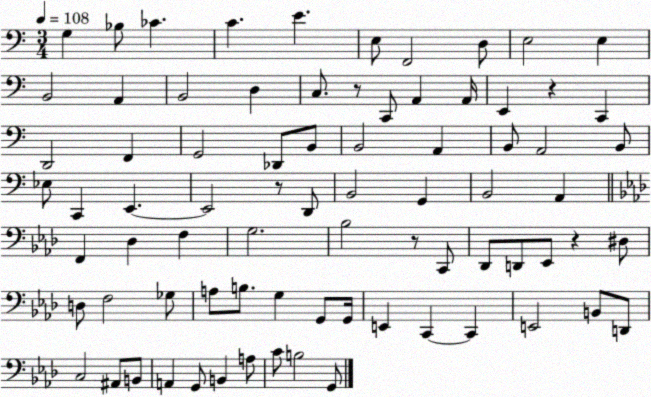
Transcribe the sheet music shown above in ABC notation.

X:1
T:
M:3/4
L:1/8
Q:1/4=108
K:C clef=bass
G,2 _B, _C3 | C3 E3 | E, F,,4 D, | E,4 E,2 |
B,,4 A,,2 | B,,4 D,2 | C,3/2 z C,, A,,2 A,,/2 | E,,2 z2 C,,2 |
D,,4 F,,2 | G,,4 _D,, B,, | B,,4 A,,2 | B,, A,,4 B,, |
_E, C,,2 =E,,3- | E,,4 z D,, | B,,4 G,,2 | B,,4 A,,2 ||
K:Fm clef=bass
F,,2 D,2 F,2 | G,6 | B,4 z C,, | D,, =D,, E,, z2 ^D, |
=D, F,4 _G, | =A, =B,3/2 G,2 G,, G,,/2 | =E,,2 C,,2- C,,2 | =E,,4 =B,, =D,, |
C,4 ^A,, =B,, | =A,,2 G,, =B,,2 =A, | C =B,4 G,, |]